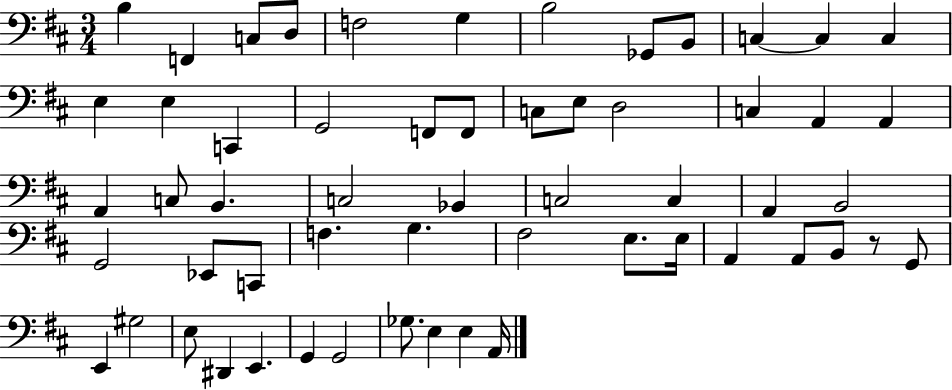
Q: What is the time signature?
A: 3/4